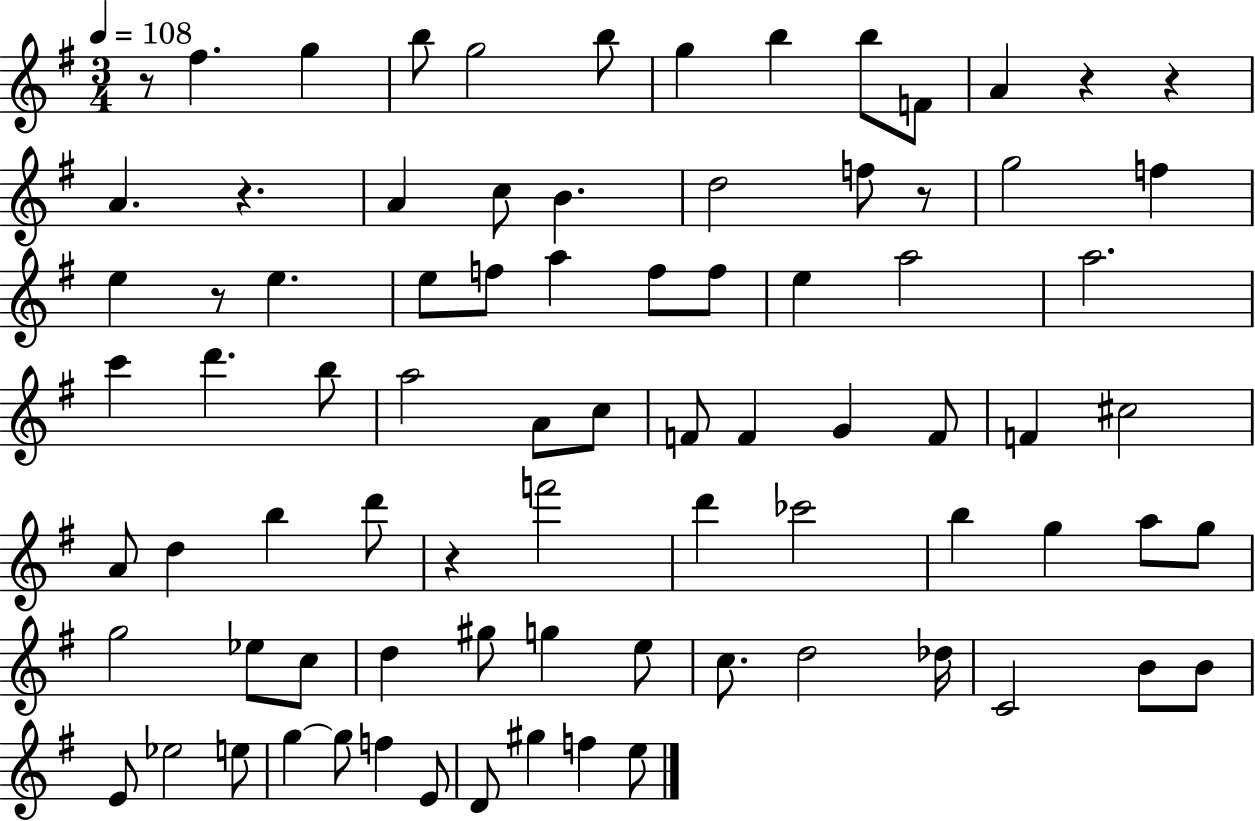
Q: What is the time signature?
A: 3/4